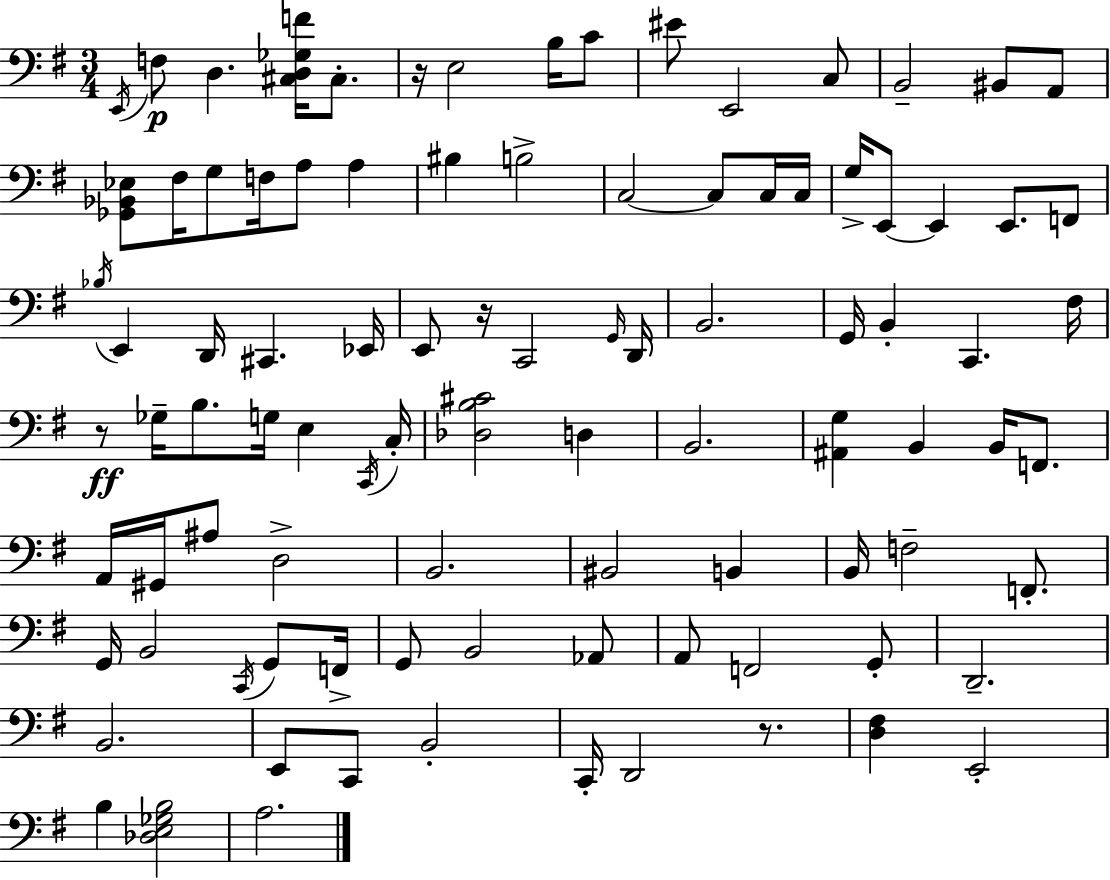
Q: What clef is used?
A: bass